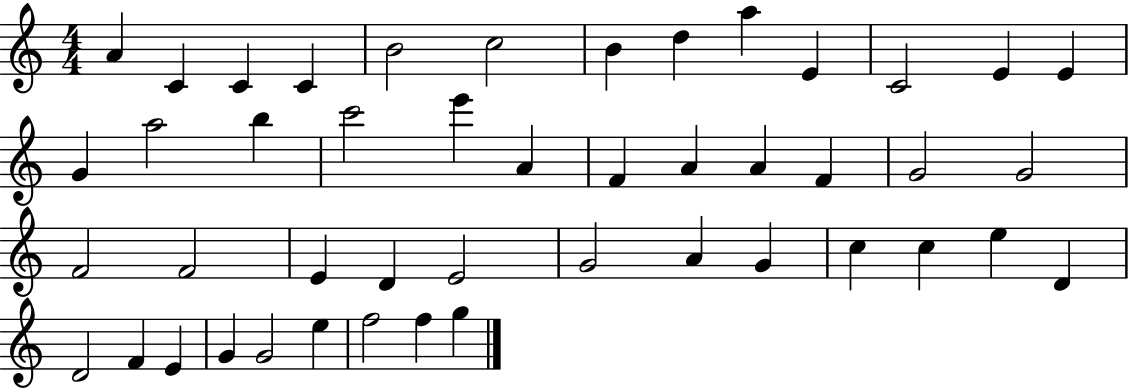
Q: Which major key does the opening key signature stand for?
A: C major